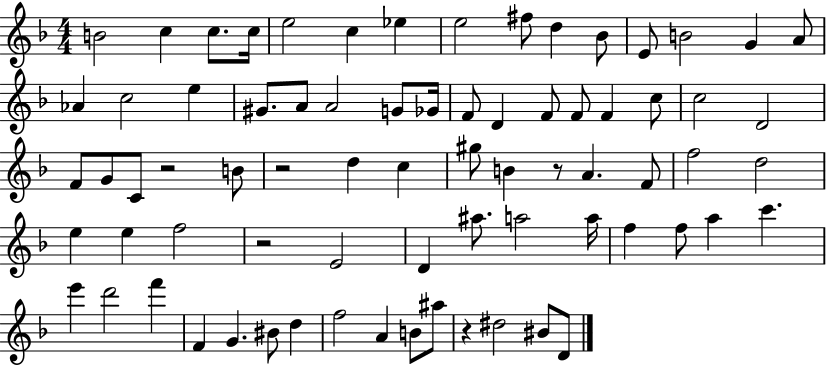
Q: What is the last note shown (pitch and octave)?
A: D4